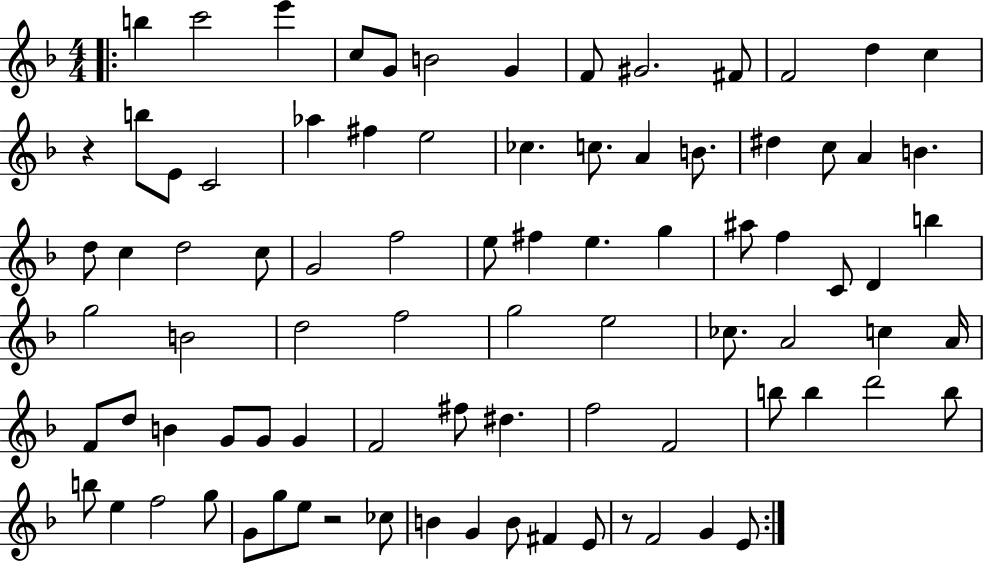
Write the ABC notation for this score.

X:1
T:
M:4/4
L:1/8
K:F
|: =b2 c'4 e'2 | c G =B4 G2 | F ^G6 ^F | F4 d2 c2 |
z2 =b E C4 | _a2 ^f2 e4 | _c3 =c3/2 A2 =B3/2 | ^d2 c A2 =B3 |
d c2 d4 c | G4 f4 | e ^f2 e3 g2 | ^a f2 C D2 =b2 |
g4 =B4 | d4 f4 | g4 e4 | _c3/2 A4 =c2 A/2 |
F d =B2 G G G2 | F4 ^f ^d3 | f4 F4 | =b =b2 d'4 =b |
=b e2 f4 g | G g e z4 _c | =B2 G2 =B ^F2 E | z F4 G2 E :|